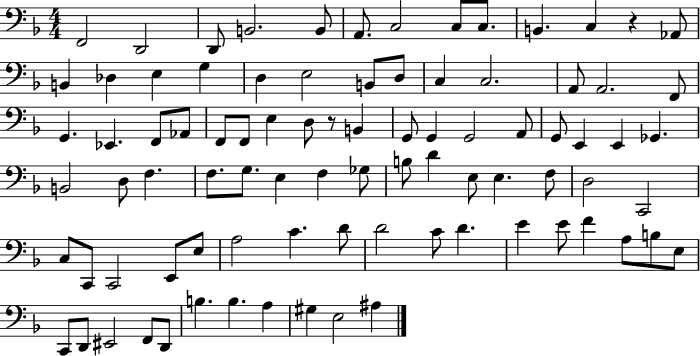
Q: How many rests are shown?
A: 2